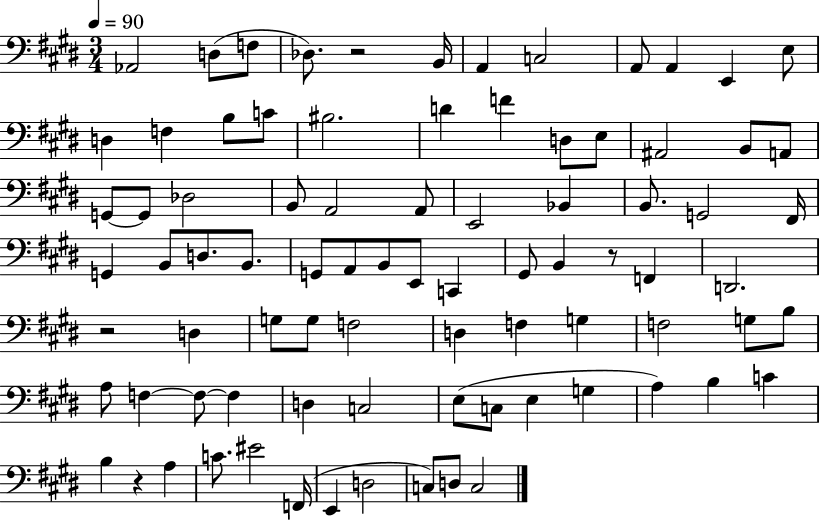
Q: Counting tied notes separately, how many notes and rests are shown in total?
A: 84